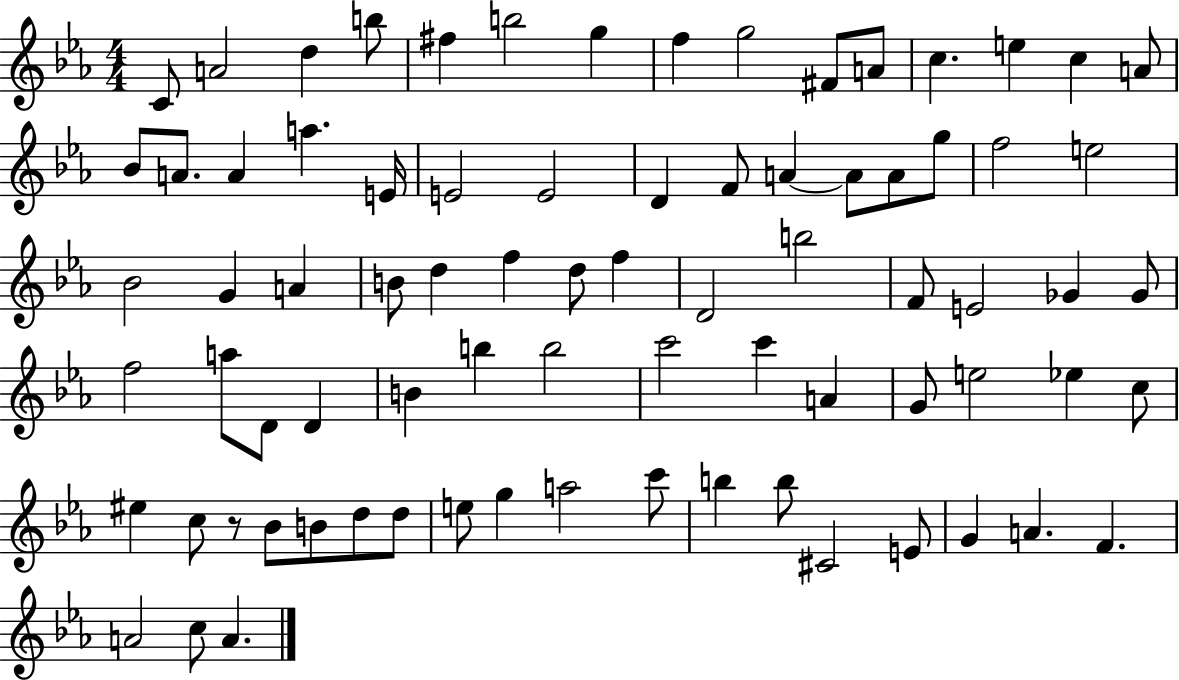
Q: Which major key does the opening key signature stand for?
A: Eb major